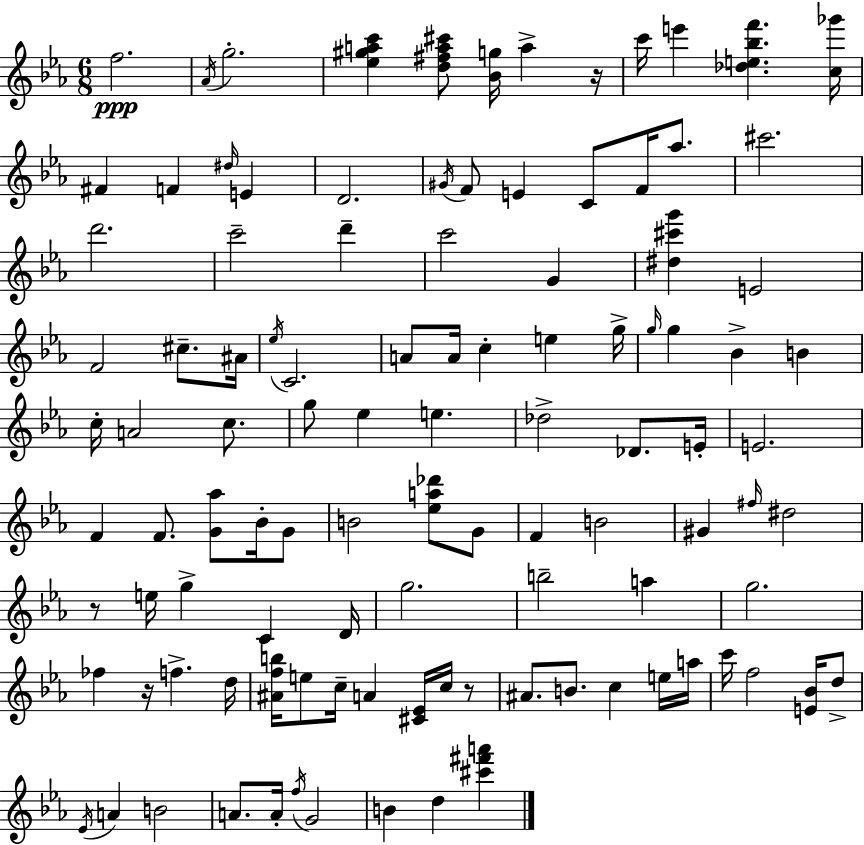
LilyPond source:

{
  \clef treble
  \numericTimeSignature
  \time 6/8
  \key c \minor
  f''2.\ppp | \acciaccatura { aes'16 } g''2.-. | <ees'' gis'' a'' c'''>4 <d'' fis'' a'' cis'''>8 <bes' g''>16 a''4-> r16 | c'''16 e'''4 <des'' e'' bes'' f'''>4. <c'' ges'''>16 | \break fis'4 f'4 \grace { dis''16 } e'4 | d'2. | \acciaccatura { gis'16 } f'8 e'4 c'8 f'16 aes''8. | cis'''2. | \break d'''2. | c'''2-- d'''4-- | c'''2 g'4 | <dis'' cis''' g'''>4 e'2 | \break f'2 cis''8.-- ais'16 | \acciaccatura { ees''16 } c'2. | a'8 a'16 c''4-. e''4 g''16-> | \grace { g''16 } g''4 bes'4-> b'4 | \break c''16-. a'2 c''8. | g''8 ees''4 e''4. | des''2-> des'8. e'16-. | e'2. | \break f'4 f'8. <g' aes''>8 bes'16-. g'8 | b'2 <ees'' a'' des'''>8 g'8 | f'4 b'2 | gis'4 \grace { fis''16 } dis''2 | \break r8 e''16 g''4-> c'4 d'16 | g''2. | b''2-- a''4 | g''2. | \break fes''4 r16 f''4.-> d''16 | <ais' f'' b''>16 e''8 c''16-- a'4 <cis' ees'>16 c''16 r8 | ais'8. b'8. c''4 e''16 a''16 | c'''16 f''2 <e' bes'>16 d''8-> | \break \acciaccatura { ees'16 } a'4 b'2 | a'8. a'16-. \acciaccatura { f''16 } g'2 | b'4 d''4 <cis''' fis''' a'''>4 | \bar "|."
}